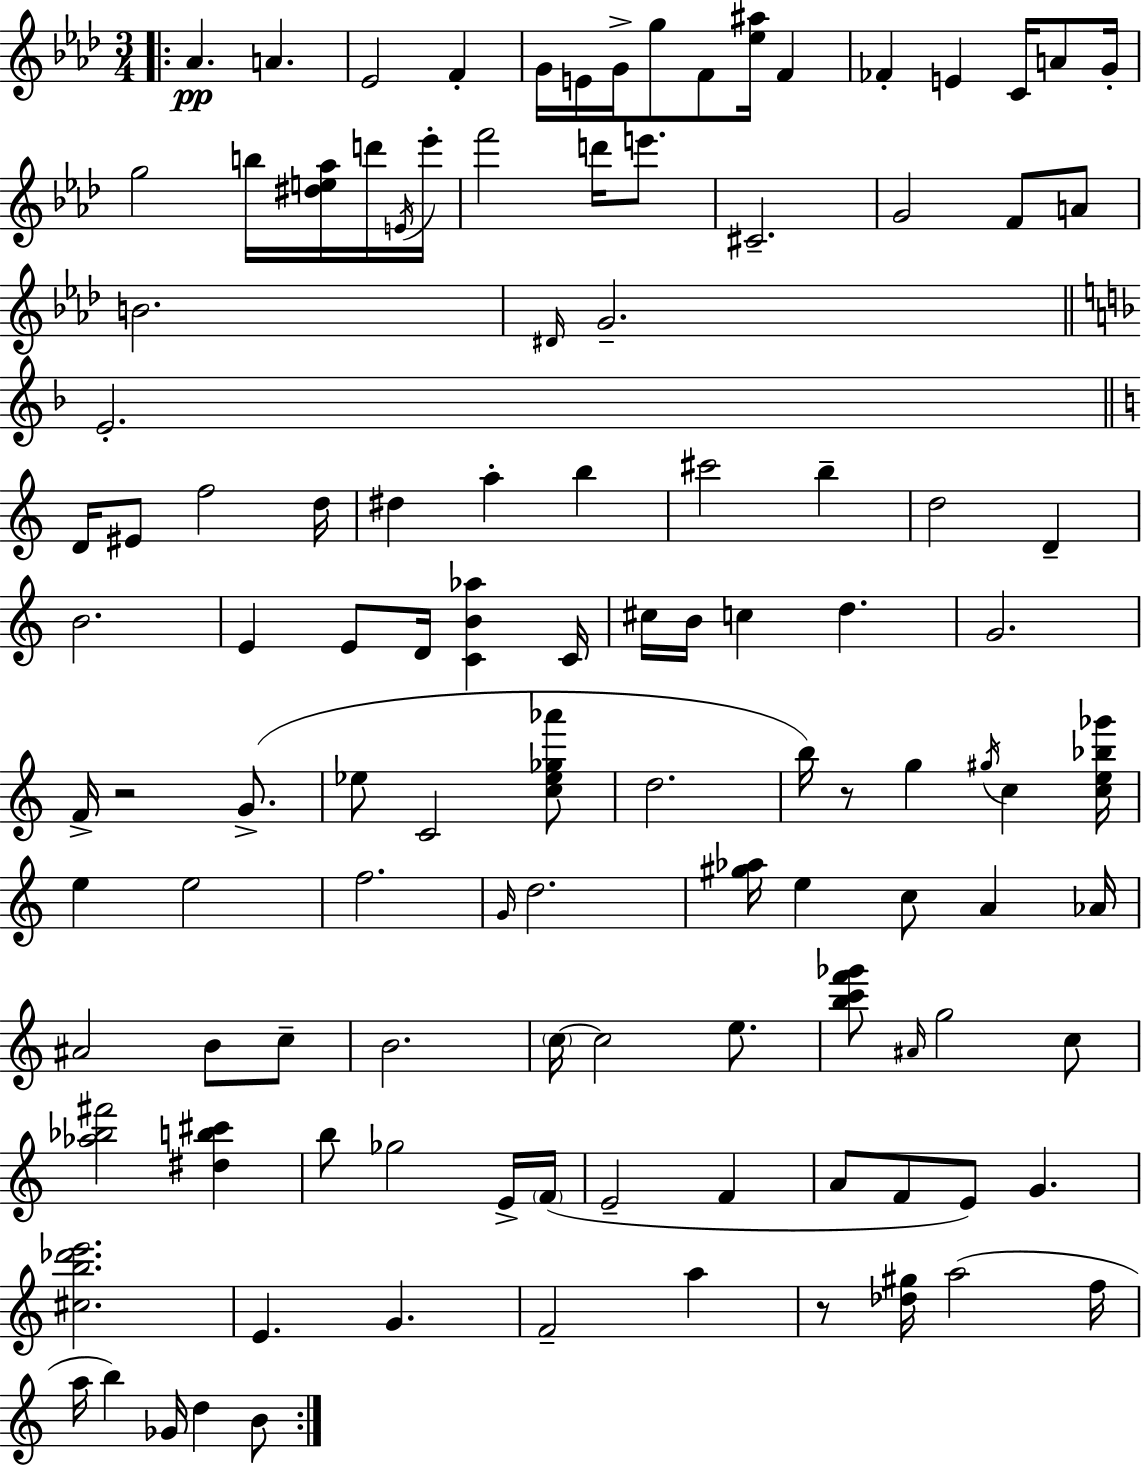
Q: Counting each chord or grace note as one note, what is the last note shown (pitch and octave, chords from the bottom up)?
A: B4